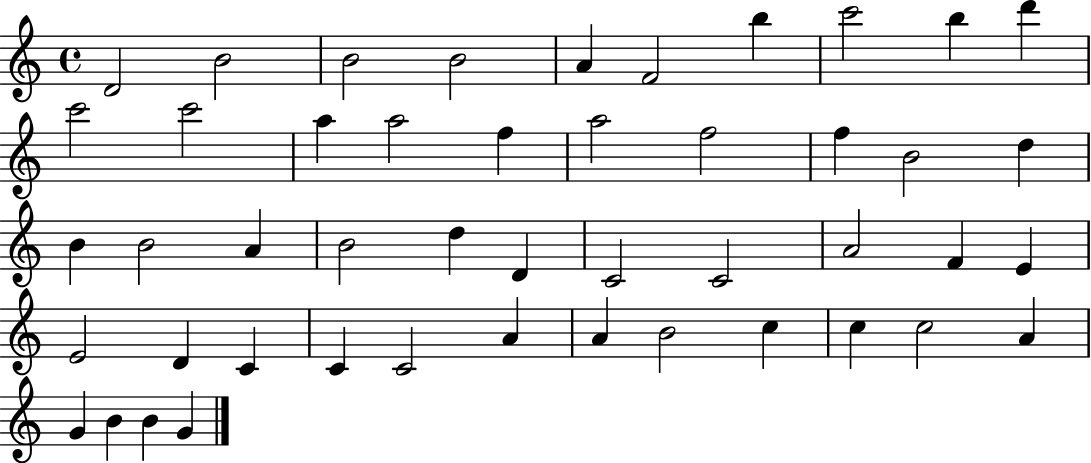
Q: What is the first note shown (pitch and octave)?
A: D4